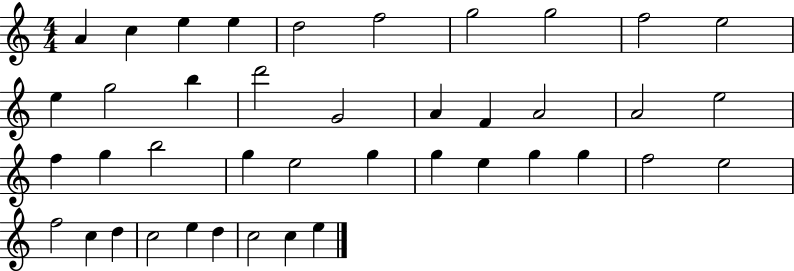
X:1
T:
M:4/4
L:1/8
K:C
A2 c2 e2 e2 | d4 f4 | g4 g4 | f4 e4 |
e2 g4 b2 | d'4 G4 | A2 F2 A4 | A4 e4 |
f2 g2 b4 | g2 e4 g2 | g2 e2 g2 g2 | f4 e4 |
f4 c2 d2 | c4 e2 d2 | c4 c2 e2 |]